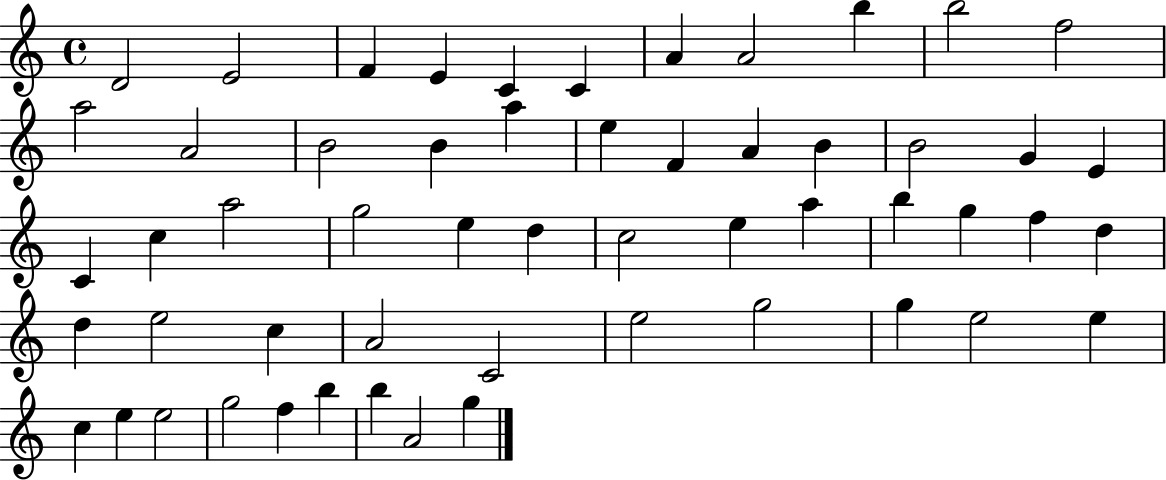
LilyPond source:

{
  \clef treble
  \time 4/4
  \defaultTimeSignature
  \key c \major
  d'2 e'2 | f'4 e'4 c'4 c'4 | a'4 a'2 b''4 | b''2 f''2 | \break a''2 a'2 | b'2 b'4 a''4 | e''4 f'4 a'4 b'4 | b'2 g'4 e'4 | \break c'4 c''4 a''2 | g''2 e''4 d''4 | c''2 e''4 a''4 | b''4 g''4 f''4 d''4 | \break d''4 e''2 c''4 | a'2 c'2 | e''2 g''2 | g''4 e''2 e''4 | \break c''4 e''4 e''2 | g''2 f''4 b''4 | b''4 a'2 g''4 | \bar "|."
}